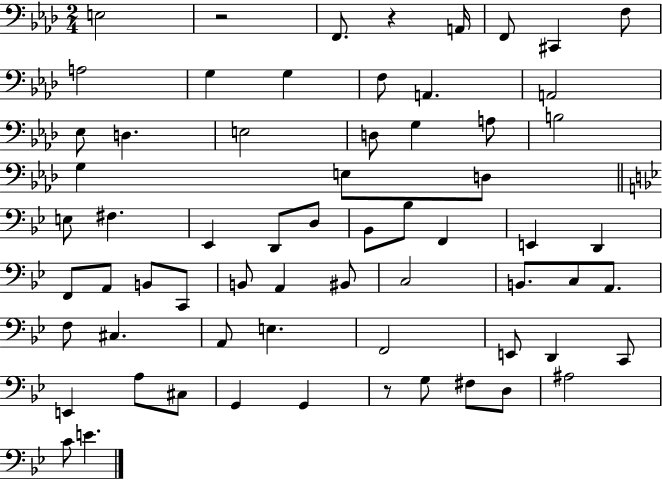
E3/h R/h F2/e. R/q A2/s F2/e C#2/q F3/e A3/h G3/q G3/q F3/e A2/q. A2/h Eb3/e D3/q. E3/h D3/e G3/q A3/e B3/h G3/q E3/e D3/e E3/e F#3/q. Eb2/q D2/e D3/e Bb2/e Bb3/e F2/q E2/q D2/q F2/e A2/e B2/e C2/e B2/e A2/q B#2/e C3/h B2/e. C3/e A2/e. F3/e C#3/q. A2/e E3/q. F2/h E2/e D2/q C2/e E2/q A3/e C#3/e G2/q G2/q R/e G3/e F#3/e D3/e A#3/h C4/e E4/q.